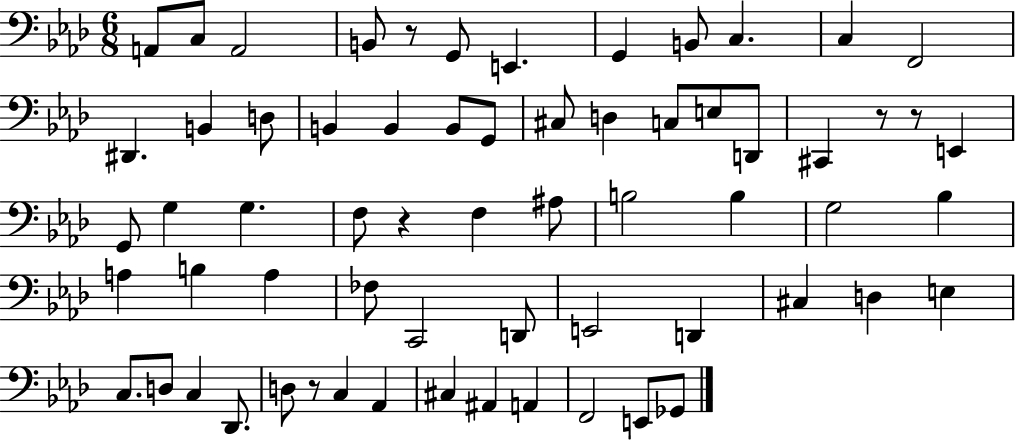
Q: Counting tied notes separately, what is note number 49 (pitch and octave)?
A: C3